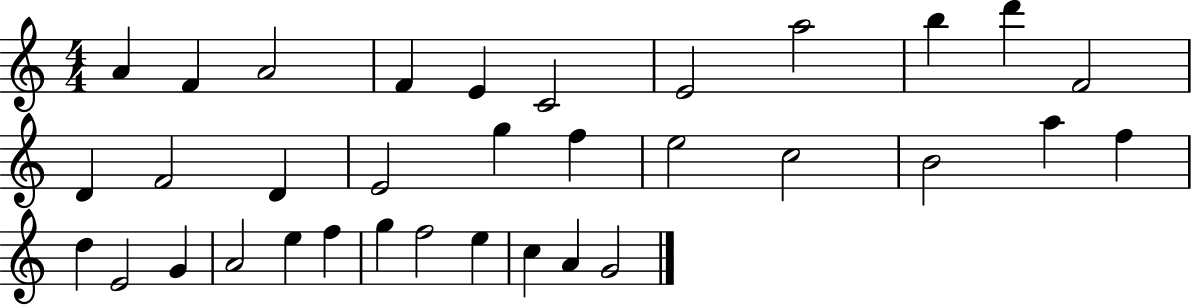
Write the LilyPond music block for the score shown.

{
  \clef treble
  \numericTimeSignature
  \time 4/4
  \key c \major
  a'4 f'4 a'2 | f'4 e'4 c'2 | e'2 a''2 | b''4 d'''4 f'2 | \break d'4 f'2 d'4 | e'2 g''4 f''4 | e''2 c''2 | b'2 a''4 f''4 | \break d''4 e'2 g'4 | a'2 e''4 f''4 | g''4 f''2 e''4 | c''4 a'4 g'2 | \break \bar "|."
}